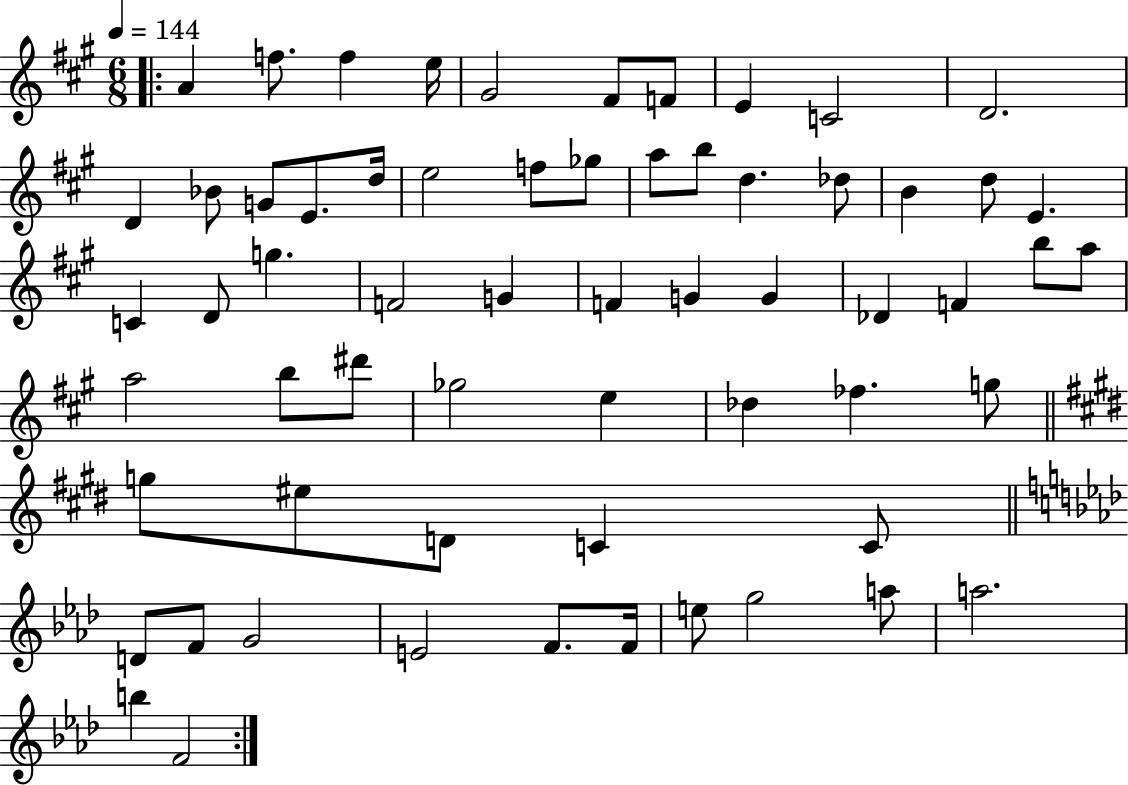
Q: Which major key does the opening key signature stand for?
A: A major